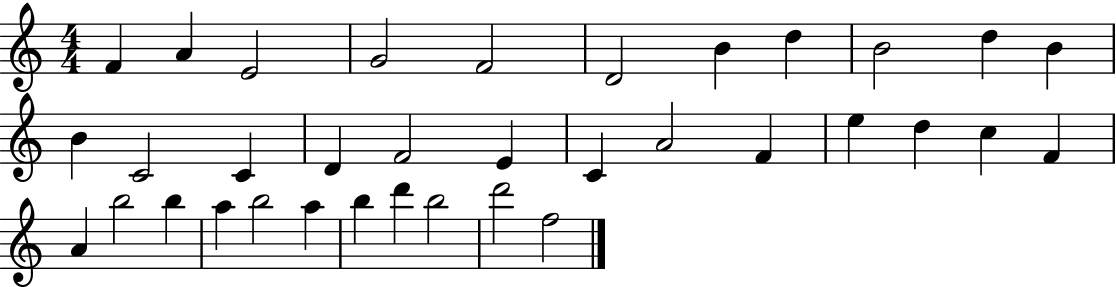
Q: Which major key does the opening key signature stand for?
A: C major